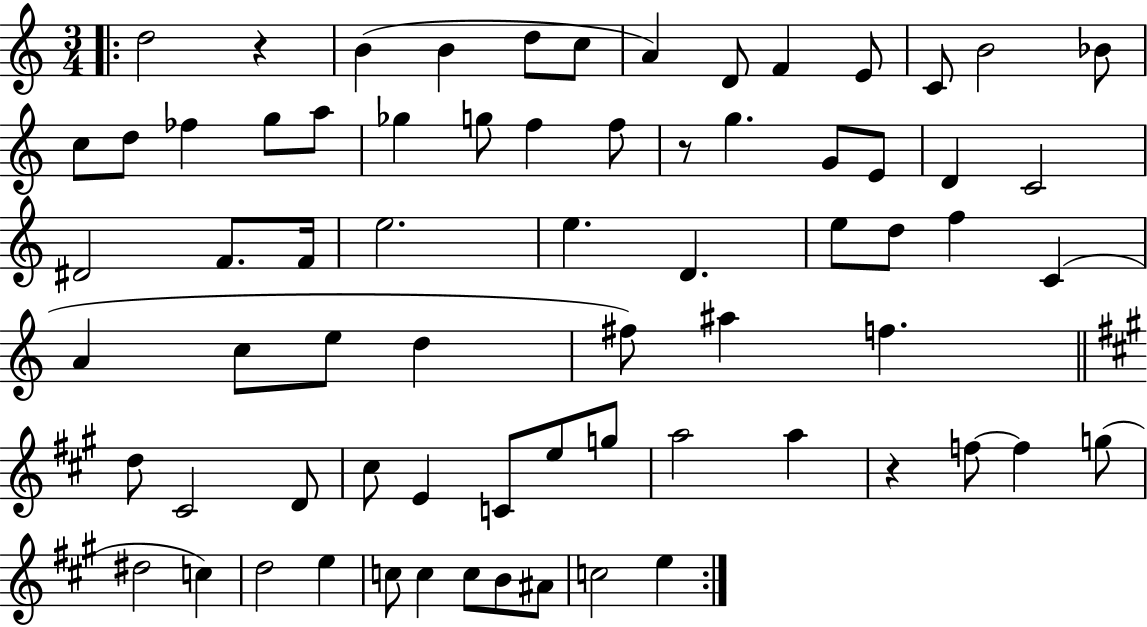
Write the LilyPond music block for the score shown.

{
  \clef treble
  \numericTimeSignature
  \time 3/4
  \key c \major
  \repeat volta 2 { \bar ".|:" d''2 r4 | b'4( b'4 d''8 c''8 | a'4) d'8 f'4 e'8 | c'8 b'2 bes'8 | \break c''8 d''8 fes''4 g''8 a''8 | ges''4 g''8 f''4 f''8 | r8 g''4. g'8 e'8 | d'4 c'2 | \break dis'2 f'8. f'16 | e''2. | e''4. d'4. | e''8 d''8 f''4 c'4( | \break a'4 c''8 e''8 d''4 | fis''8) ais''4 f''4. | \bar "||" \break \key a \major d''8 cis'2 d'8 | cis''8 e'4 c'8 e''8 g''8 | a''2 a''4 | r4 f''8~ f''4 g''8( | \break dis''2 c''4) | d''2 e''4 | c''8 c''4 c''8 b'8 ais'8 | c''2 e''4 | \break }
}